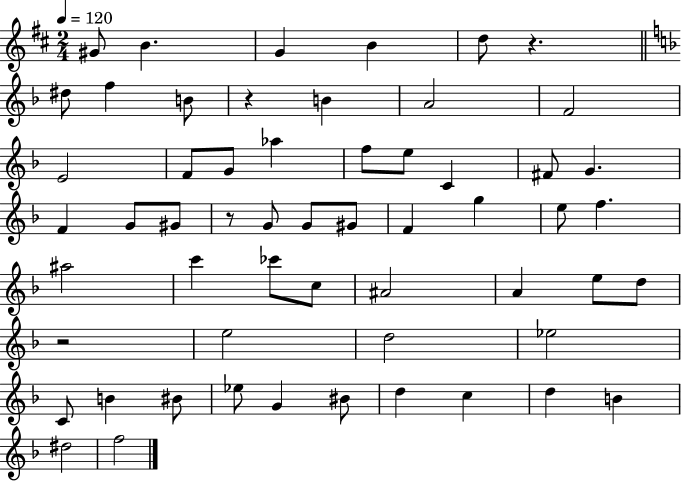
G#4/e B4/q. G4/q B4/q D5/e R/q. D#5/e F5/q B4/e R/q B4/q A4/h F4/h E4/h F4/e G4/e Ab5/q F5/e E5/e C4/q F#4/e G4/q. F4/q G4/e G#4/e R/e G4/e G4/e G#4/e F4/q G5/q E5/e F5/q. A#5/h C6/q Cb6/e C5/e A#4/h A4/q E5/e D5/e R/h E5/h D5/h Eb5/h C4/e B4/q B#4/e Eb5/e G4/q B#4/e D5/q C5/q D5/q B4/q D#5/h F5/h